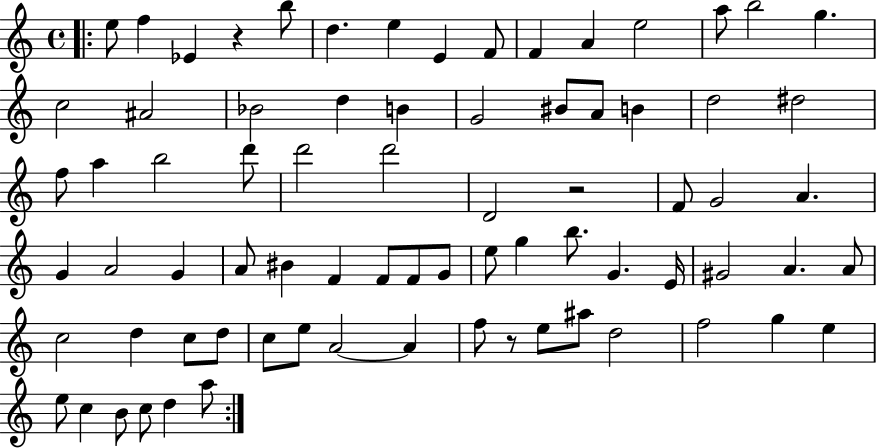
E5/e F5/q Eb4/q R/q B5/e D5/q. E5/q E4/q F4/e F4/q A4/q E5/h A5/e B5/h G5/q. C5/h A#4/h Bb4/h D5/q B4/q G4/h B#4/e A4/e B4/q D5/h D#5/h F5/e A5/q B5/h D6/e D6/h D6/h D4/h R/h F4/e G4/h A4/q. G4/q A4/h G4/q A4/e B#4/q F4/q F4/e F4/e G4/e E5/e G5/q B5/e. G4/q. E4/s G#4/h A4/q. A4/e C5/h D5/q C5/e D5/e C5/e E5/e A4/h A4/q F5/e R/e E5/e A#5/e D5/h F5/h G5/q E5/q E5/e C5/q B4/e C5/e D5/q A5/e